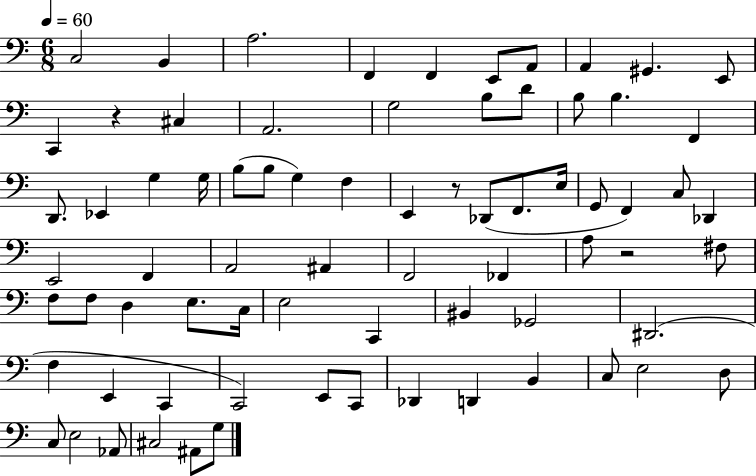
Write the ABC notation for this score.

X:1
T:
M:6/8
L:1/8
Q:1/4=60
K:C clef=bass
C,4 B,,2 | A,6 | F,,2 F,,2 E,, A,, | A,,2 ^G,,3 E,, |
C,,2 z2 ^C,2 | A,,6 | G,4 B, D | B, B,3 F,,2 |
D,,3/2 _E,,2 G,2 G,/2 | (B, B, G,2) F,2 | E,,2 z (_D,, F,,3/2 E,/2 | G,, F,,2) C, _D,,2 |
E,,4 F,,2 | A,,4 ^A,,2 | F,,4 _F,,2 | A, z4 ^F, |
F, F, D,2 E,3/2 C,/2 | E,4 C,,2 | ^B,,2 _G,,4 | (^D,,6 |
F,2 E,,2 C,,2 | C,,4) E,, C,, | _D,,2 =D,,2 B,,2 | C, E,4 D, |
C, E,4 _A,, | ^C,4 ^A,, G, |]